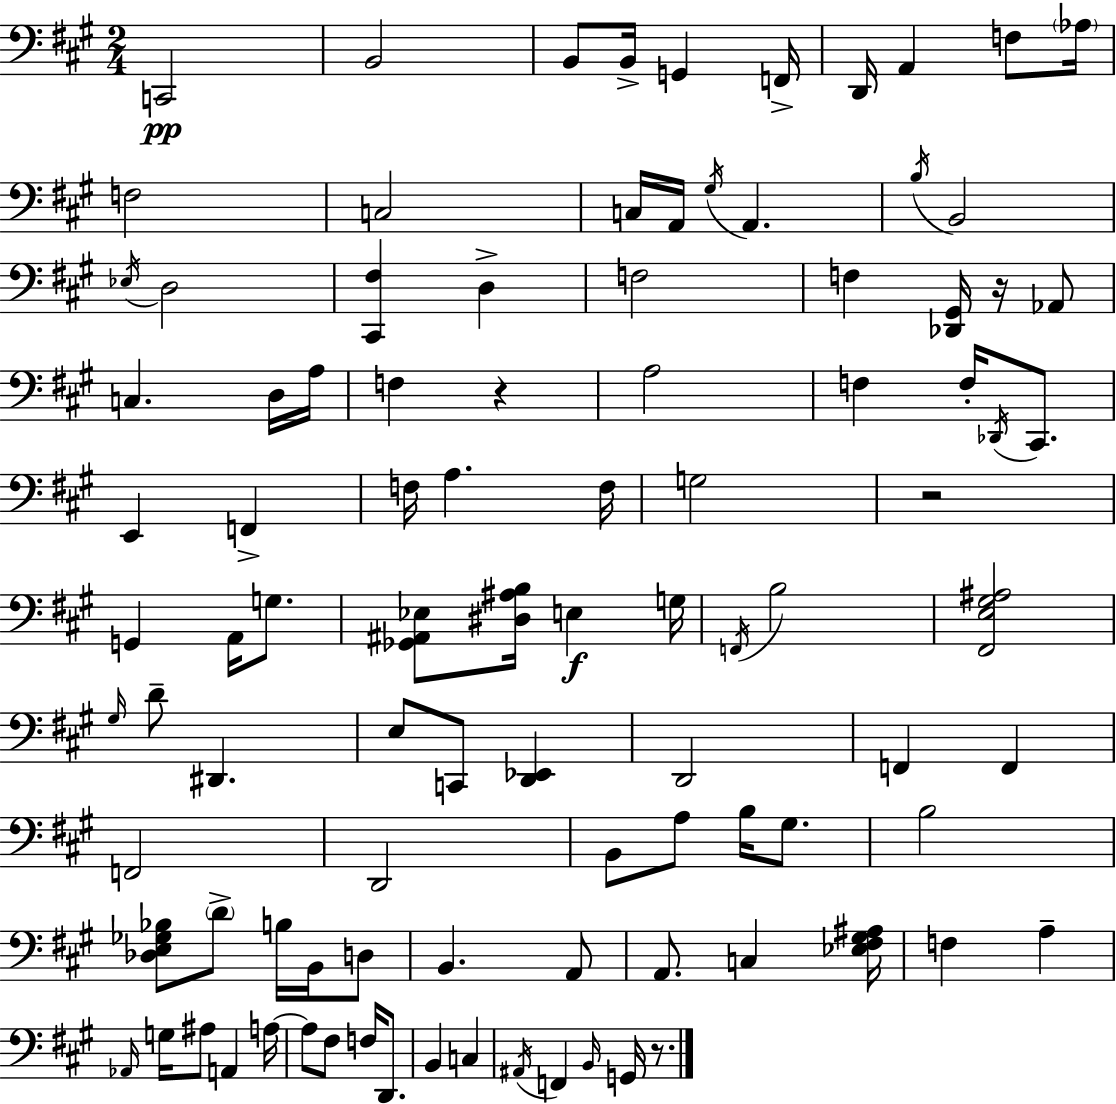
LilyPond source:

{
  \clef bass
  \numericTimeSignature
  \time 2/4
  \key a \major
  c,2\pp | b,2 | b,8 b,16-> g,4 f,16-> | d,16 a,4 f8 \parenthesize aes16 | \break f2 | c2 | c16 a,16 \acciaccatura { gis16 } a,4. | \acciaccatura { b16 } b,2 | \break \acciaccatura { ees16 } d2 | <cis, fis>4 d4-> | f2 | f4 <des, gis,>16 r16 aes,8 | \break c4. d16 a16 | f4 r4 | a2 | f4 f16-. \acciaccatura { des,16 } cis,8. | \break e,4 f,4-> | f16 a4. f16 | g2 | r2 | \break g,4 a,16 g8. | <ges, ais, ees>8 <dis ais b>16 e4\f g16 | \acciaccatura { f,16 } b2 | <fis, e gis ais>2 | \break \grace { gis16 } d'8-- dis,4. | e8 c,8 <d, ees,>4 | d,2 | f,4 f,4 | \break f,2 | d,2 | b,8 a8 b16 gis8. | b2 | \break <des e ges bes>8 \parenthesize d'8-> b16 b,16 d8 | b,4. a,8 | a,8. c4 <ees fis gis ais>16 | f4 a4-- | \break \grace { aes,16 } g16 ais8 a,4 a16~ | a8 fis8 f16 d,8. | b,4 c4 | \acciaccatura { ais,16 } f,4 \grace { b,16 } g,16 r8. | \break \bar "|."
}